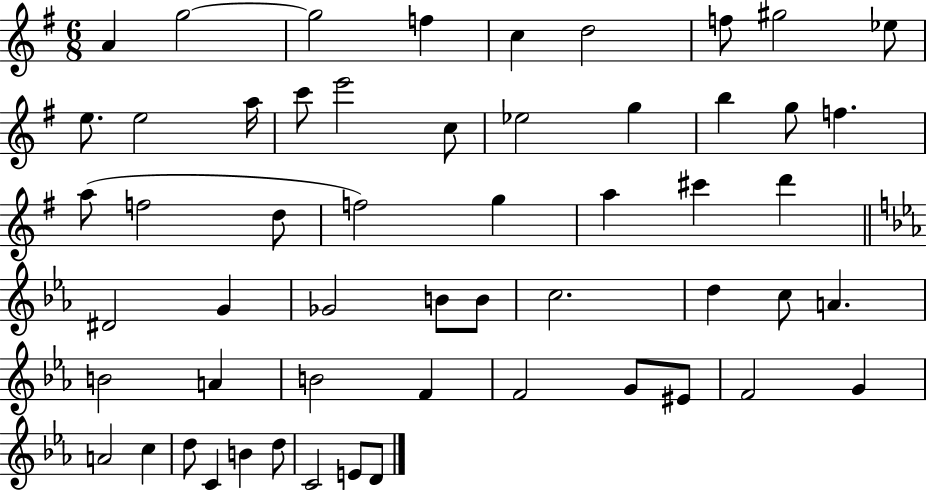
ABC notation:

X:1
T:
M:6/8
L:1/8
K:G
A2 g4- | g4 =f2 | c2 d4 | =f ^g4 _e |
e3/2 e4 a/2 | c' e'4 c | _e4 g2 | b2 g =f3 |
(a =f4 d | =f4) g2 | a2 ^c'2 d'2 ||
K:Eb
^D4 G2 | _G4 =B =B | c6 | d2 c =A3 |
=B4 =A2 | =B4 F2 | F4 G ^E | F4 G2 |
=A4 c2 | d C2 =B2 d | C4 =E D |]